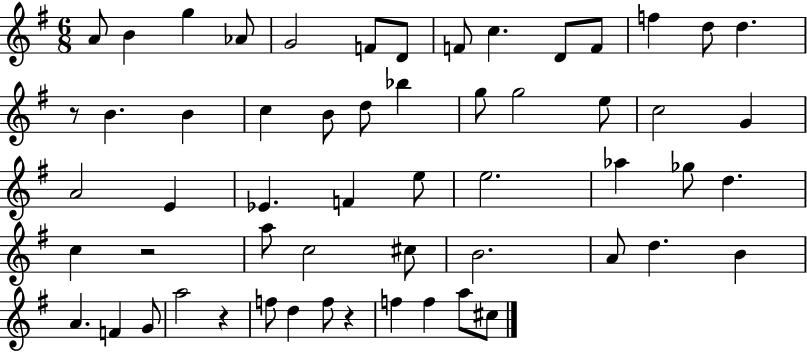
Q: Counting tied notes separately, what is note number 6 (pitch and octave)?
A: F4